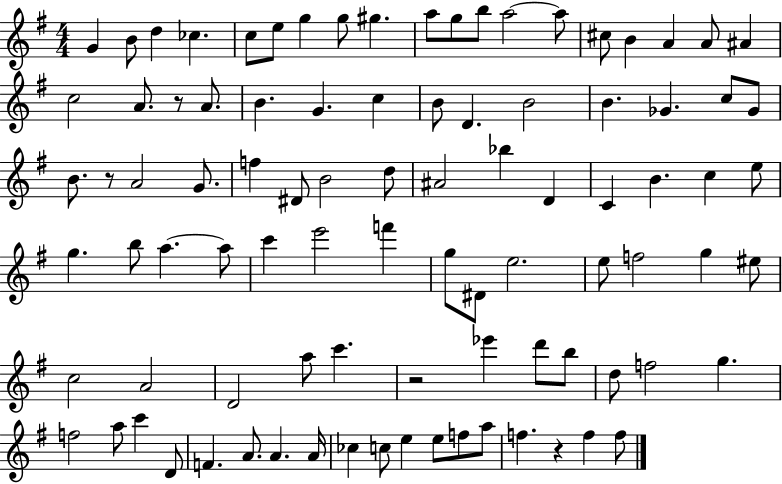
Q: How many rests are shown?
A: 4